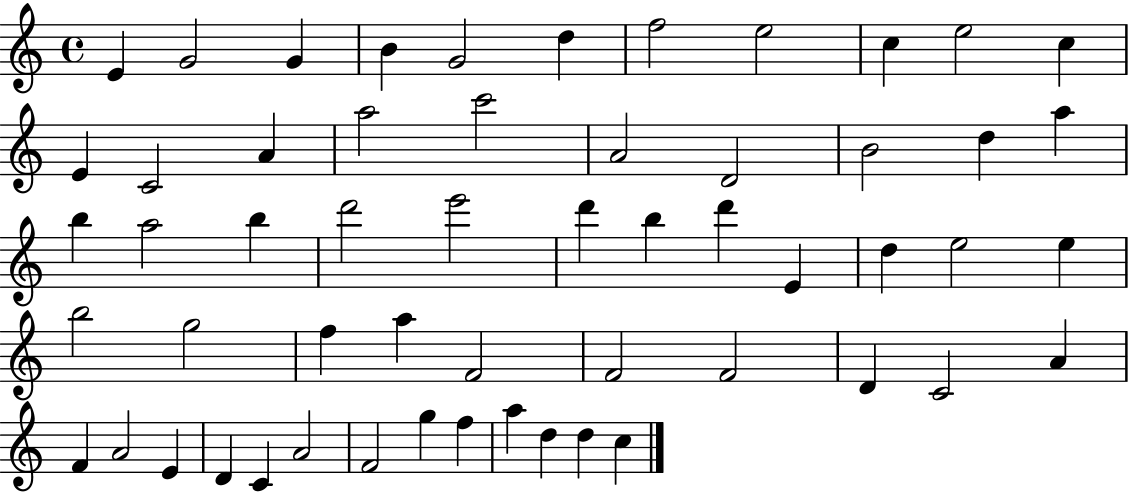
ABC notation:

X:1
T:
M:C
L:1/8
K:C
E2 G4 G2 | B2 G4 d2 | f4 e4 | c2 e4 c2 |
E2 C4 A2 | a4 c'4 | A4 D4 | B4 d2 a2 |
b2 a4 b2 | d'4 e'4 | d'2 b2 d'2 E2 | d2 e4 e2 |
b4 g4 | f2 a2 F4 | F4 F4 | D2 C4 A2 |
F2 A4 E2 | D2 C2 A4 | F4 g2 f2 | a2 d2 d2 c2 |]